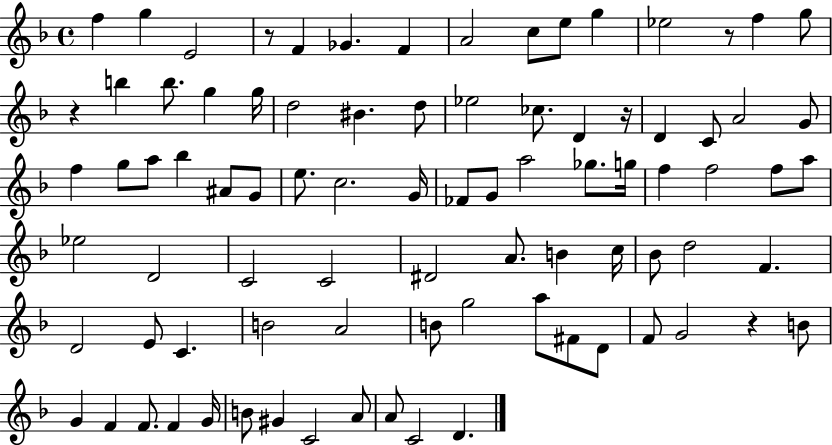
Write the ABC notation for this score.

X:1
T:
M:C
L:1/8
K:F
f2 g2 E4 | z F2 _G3 F2 | A4 c e g2 | _e4 z f2 g |
z2 =b2 =b3/2 g2 g/2 | d4 ^B3 d | _e4 _c3/2 D2 z/2 | D2 C A4 G |
f2 g a b2 ^A G | e3/2 c6 G/2 | _F G a4 _g3/2 =g/2 | f2 f4 f a |
_e4 D4 | C4 C4 | ^D4 A3/2 =B2 c/2 | B d4 F3 |
D4 E C3 | =B4 A4 | =B g4 a ^F D | F G4 z2 =B |
G2 F2 F3/2 F2 G/2 | =B ^G2 C4 A | A C4 D3 |]